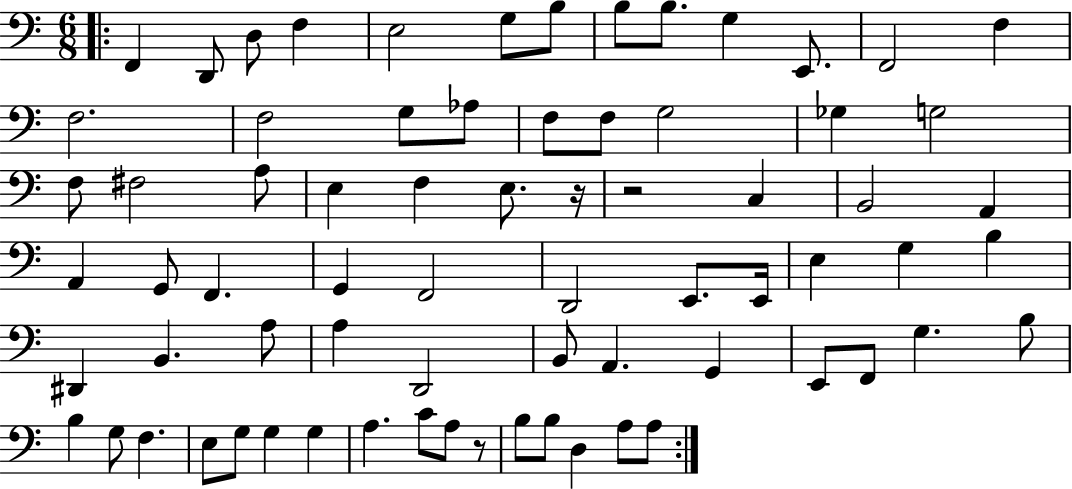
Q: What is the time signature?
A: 6/8